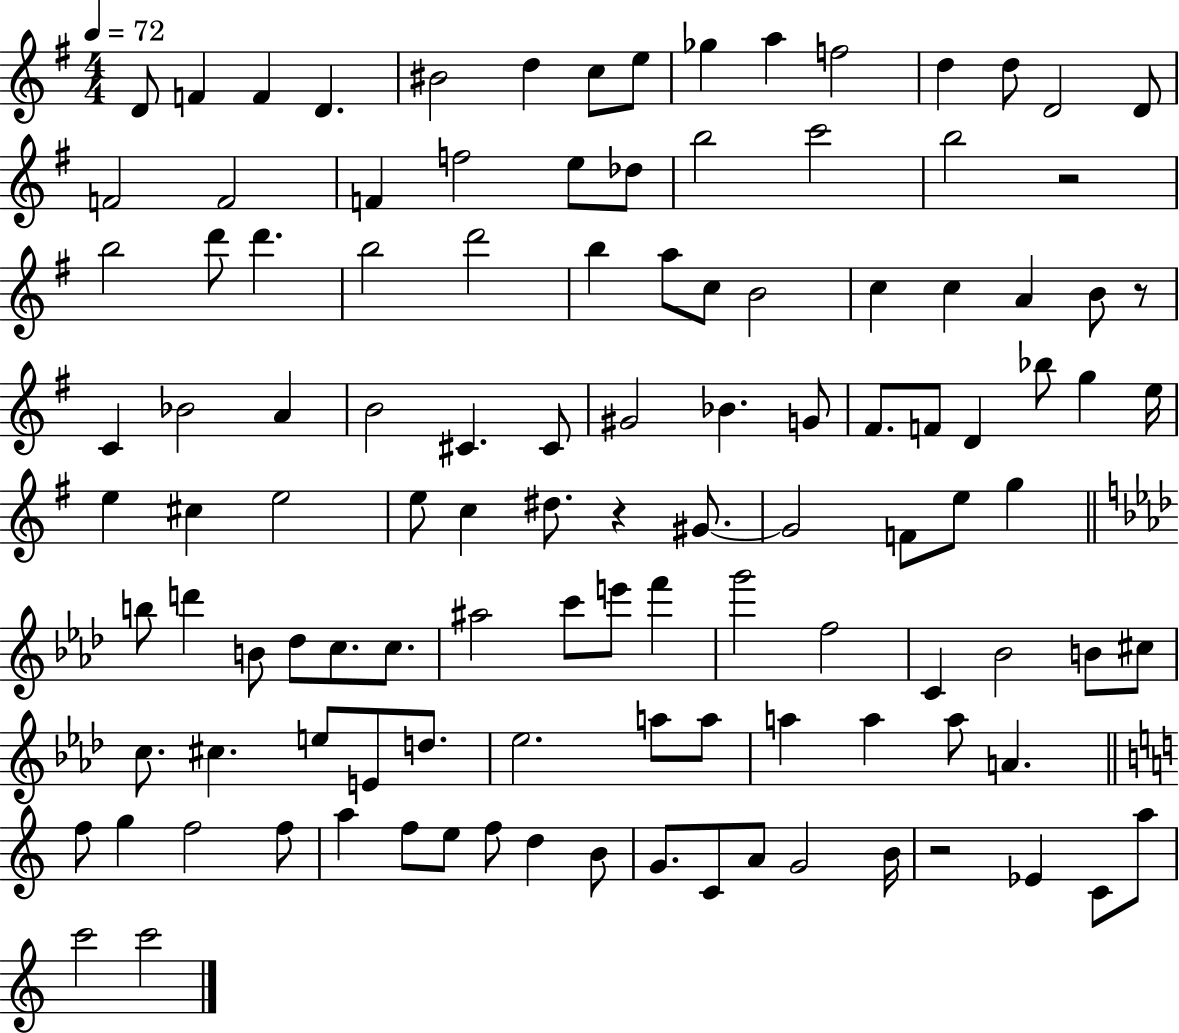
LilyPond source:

{
  \clef treble
  \numericTimeSignature
  \time 4/4
  \key g \major
  \tempo 4 = 72
  d'8 f'4 f'4 d'4. | bis'2 d''4 c''8 e''8 | ges''4 a''4 f''2 | d''4 d''8 d'2 d'8 | \break f'2 f'2 | f'4 f''2 e''8 des''8 | b''2 c'''2 | b''2 r2 | \break b''2 d'''8 d'''4. | b''2 d'''2 | b''4 a''8 c''8 b'2 | c''4 c''4 a'4 b'8 r8 | \break c'4 bes'2 a'4 | b'2 cis'4. cis'8 | gis'2 bes'4. g'8 | fis'8. f'8 d'4 bes''8 g''4 e''16 | \break e''4 cis''4 e''2 | e''8 c''4 dis''8. r4 gis'8.~ | gis'2 f'8 e''8 g''4 | \bar "||" \break \key aes \major b''8 d'''4 b'8 des''8 c''8. c''8. | ais''2 c'''8 e'''8 f'''4 | g'''2 f''2 | c'4 bes'2 b'8 cis''8 | \break c''8. cis''4. e''8 e'8 d''8. | ees''2. a''8 a''8 | a''4 a''4 a''8 a'4. | \bar "||" \break \key a \minor f''8 g''4 f''2 f''8 | a''4 f''8 e''8 f''8 d''4 b'8 | g'8. c'8 a'8 g'2 b'16 | r2 ees'4 c'8 a''8 | \break c'''2 c'''2 | \bar "|."
}